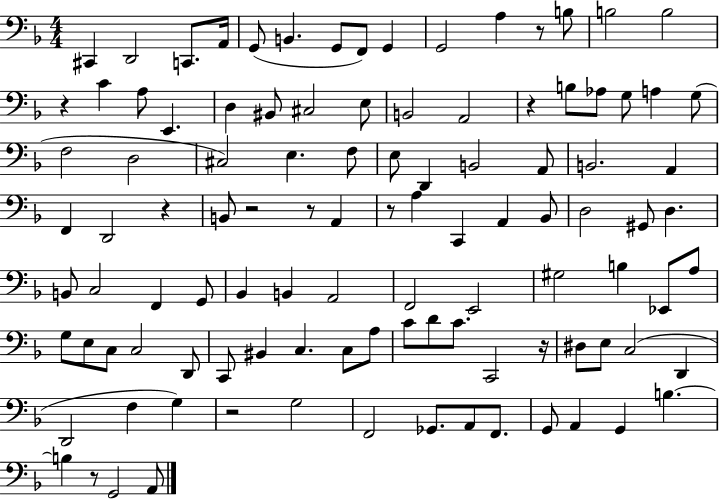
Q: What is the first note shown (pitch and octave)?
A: C#2